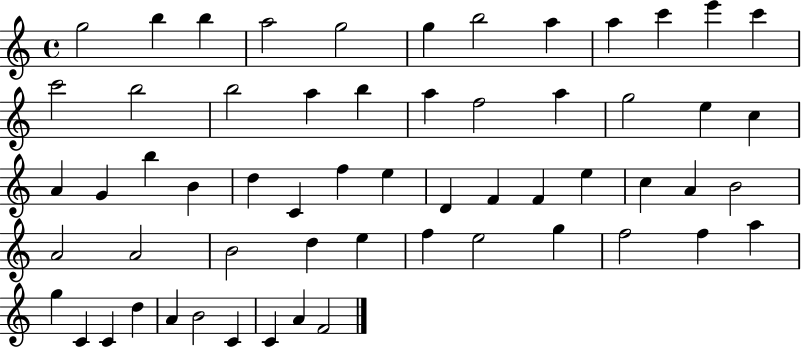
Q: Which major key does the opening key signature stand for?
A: C major